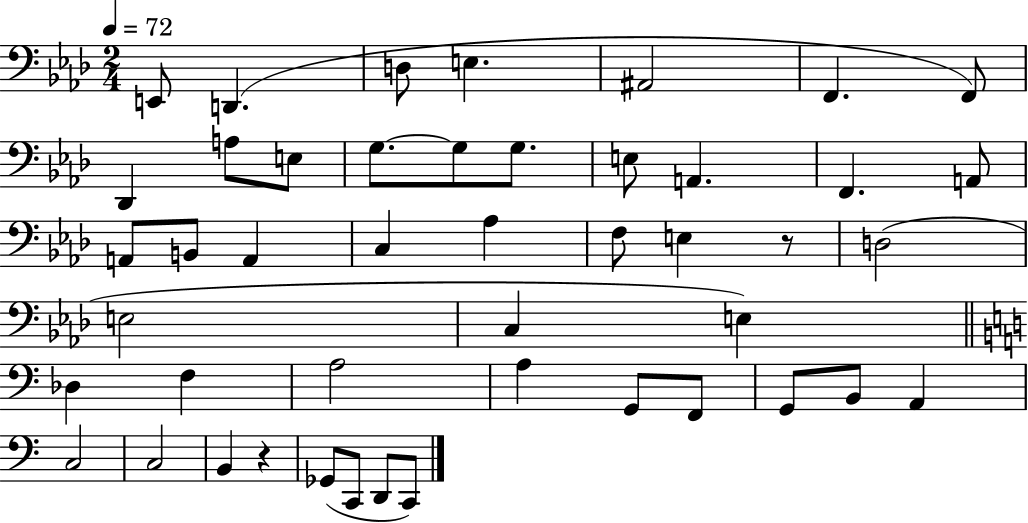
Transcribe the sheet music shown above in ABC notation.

X:1
T:
M:2/4
L:1/8
Q:1/4=72
K:Ab clef=bass
=E,, (=D,,3 | =D, =E,3 | ^A,,4 | F,,3 F,,) |
D,,2 =A, =E, | G,3/2- G, G,3/2 | =E, =A,,3 | F,,3 =A,, |
=A,, =B,, =A,,2 | C,2 A,2 | F, =E,2 z | (=D,4 |
=E,4 | C,2 =E,2) ||
K:Am clef=bass
_D,2 F,2 | A,4 | A,2 G,, F,, | G,, B,, A,,2 |
C,4 | C,4 | B,,2 z2 | (_G,, C,, D,, C,,) |]